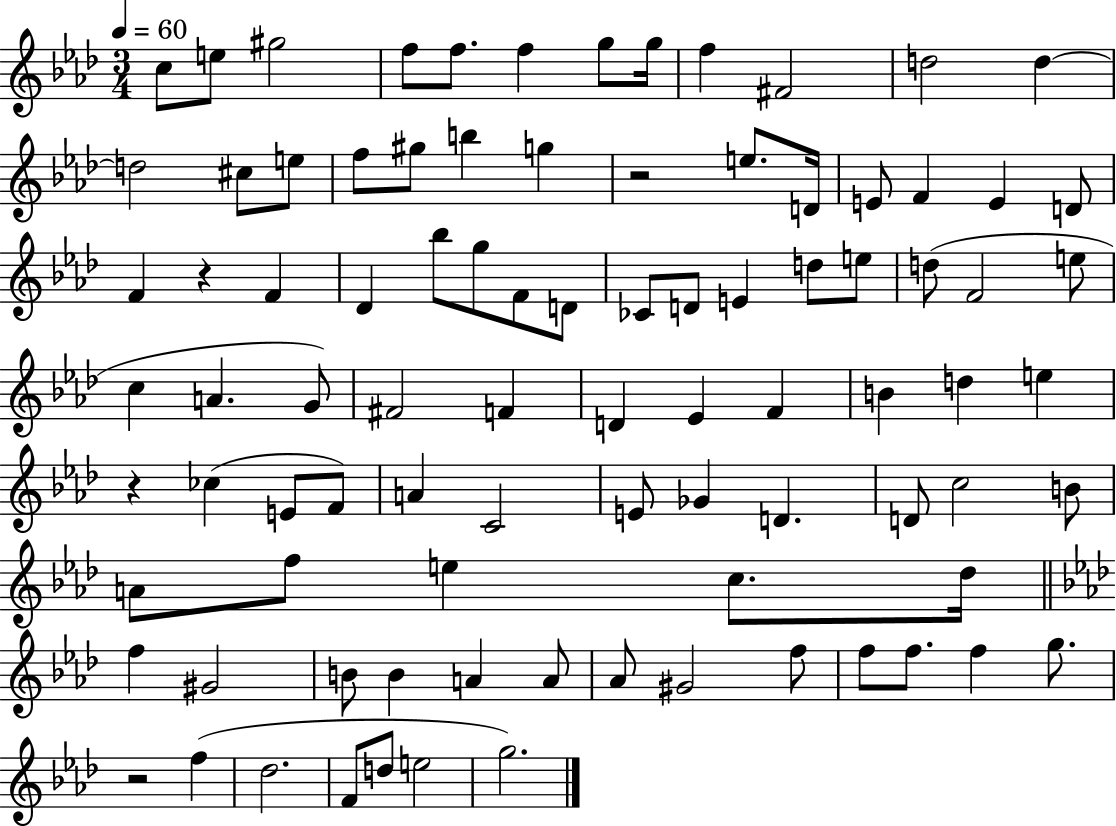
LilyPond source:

{
  \clef treble
  \numericTimeSignature
  \time 3/4
  \key aes \major
  \tempo 4 = 60
  c''8 e''8 gis''2 | f''8 f''8. f''4 g''8 g''16 | f''4 fis'2 | d''2 d''4~ | \break d''2 cis''8 e''8 | f''8 gis''8 b''4 g''4 | r2 e''8. d'16 | e'8 f'4 e'4 d'8 | \break f'4 r4 f'4 | des'4 bes''8 g''8 f'8 d'8 | ces'8 d'8 e'4 d''8 e''8 | d''8( f'2 e''8 | \break c''4 a'4. g'8) | fis'2 f'4 | d'4 ees'4 f'4 | b'4 d''4 e''4 | \break r4 ces''4( e'8 f'8) | a'4 c'2 | e'8 ges'4 d'4. | d'8 c''2 b'8 | \break a'8 f''8 e''4 c''8. des''16 | \bar "||" \break \key f \minor f''4 gis'2 | b'8 b'4 a'4 a'8 | aes'8 gis'2 f''8 | f''8 f''8. f''4 g''8. | \break r2 f''4( | des''2. | f'8 d''8 e''2 | g''2.) | \break \bar "|."
}